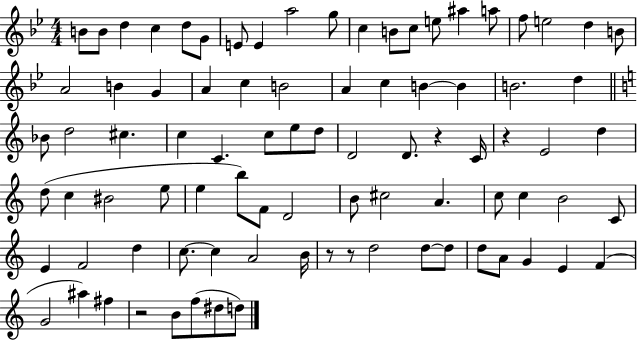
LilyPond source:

{
  \clef treble
  \numericTimeSignature
  \time 4/4
  \key bes \major
  b'8 b'8 d''4 c''4 d''8 g'8 | e'8 e'4 a''2 g''8 | c''4 b'8 c''8 e''8 ais''4 a''8 | f''8 e''2 d''4 b'8 | \break a'2 b'4 g'4 | a'4 c''4 b'2 | a'4 c''4 b'4~ b'4 | b'2. d''4 | \break \bar "||" \break \key c \major bes'8 d''2 cis''4. | c''4 c'4. c''8 e''8 d''8 | d'2 d'8. r4 c'16 | r4 e'2 d''4 | \break d''8( c''4 bis'2 e''8 | e''4 b''8) f'8 d'2 | b'8 cis''2 a'4. | c''8 c''4 b'2 c'8 | \break e'4 f'2 d''4 | c''8.~ c''4 a'2 b'16 | r8 r8 d''2 d''8~ d''8 | d''8 a'8 g'4 e'4 f'4( | \break g'2 ais''4) fis''4 | r2 b'8 f''8( dis''8 d''8) | \bar "|."
}